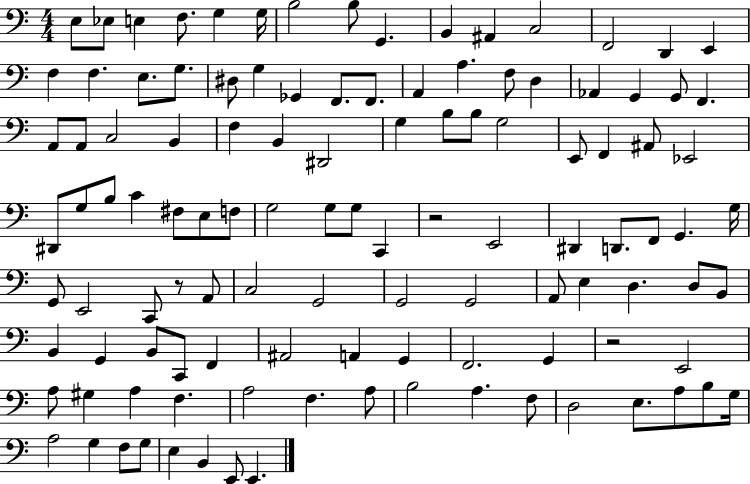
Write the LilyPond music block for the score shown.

{
  \clef bass
  \numericTimeSignature
  \time 4/4
  \key c \major
  e8 ees8 e4 f8. g4 g16 | b2 b8 g,4. | b,4 ais,4 c2 | f,2 d,4 e,4 | \break f4 f4. e8. g8. | dis8 g4 ges,4 f,8. f,8. | a,4 a4. f8 d4 | aes,4 g,4 g,8 f,4. | \break a,8 a,8 c2 b,4 | f4 b,4 dis,2 | g4 b8 b8 g2 | e,8 f,4 ais,8 ees,2 | \break dis,8 g8 b8 c'4 fis8 e8 f8 | g2 g8 g8 c,4 | r2 e,2 | dis,4 d,8. f,8 g,4. g16 | \break g,8 e,2 c,8 r8 a,8 | c2 g,2 | g,2 g,2 | a,8 e4 d4. d8 b,8 | \break b,4 g,4 b,8 c,8 f,4 | ais,2 a,4 g,4 | f,2. g,4 | r2 e,2 | \break a8 gis4 a4 f4. | a2 f4. a8 | b2 a4. f8 | d2 e8. a8 b8 g16 | \break a2 g4 f8 g8 | e4 b,4 e,8 e,4. | \bar "|."
}